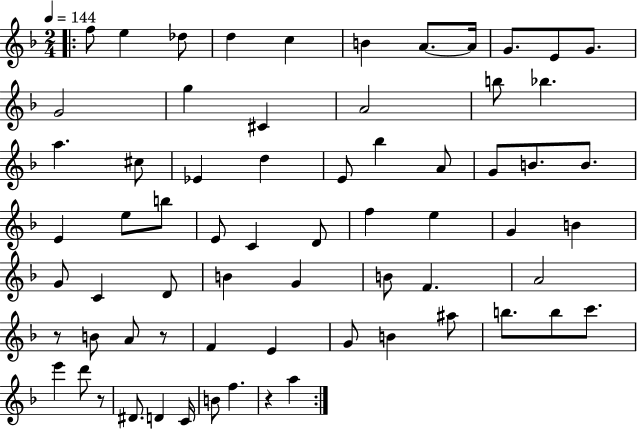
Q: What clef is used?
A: treble